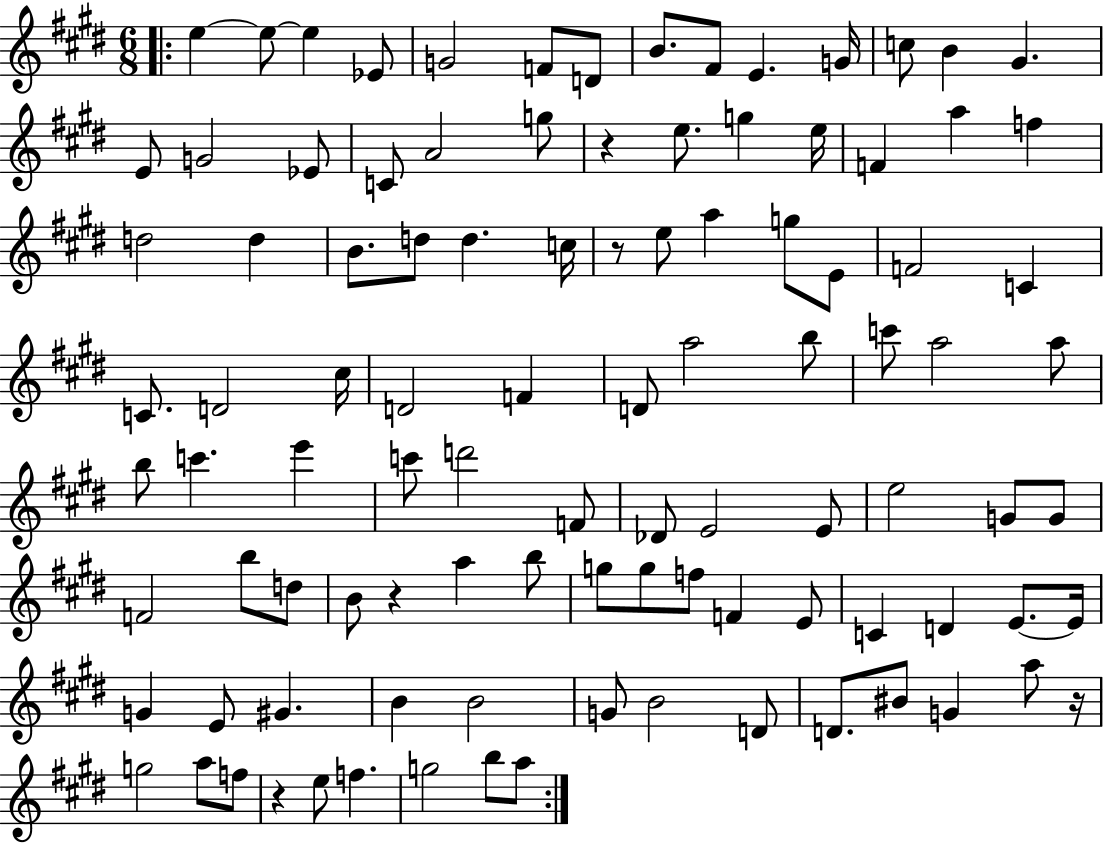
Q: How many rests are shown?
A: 5